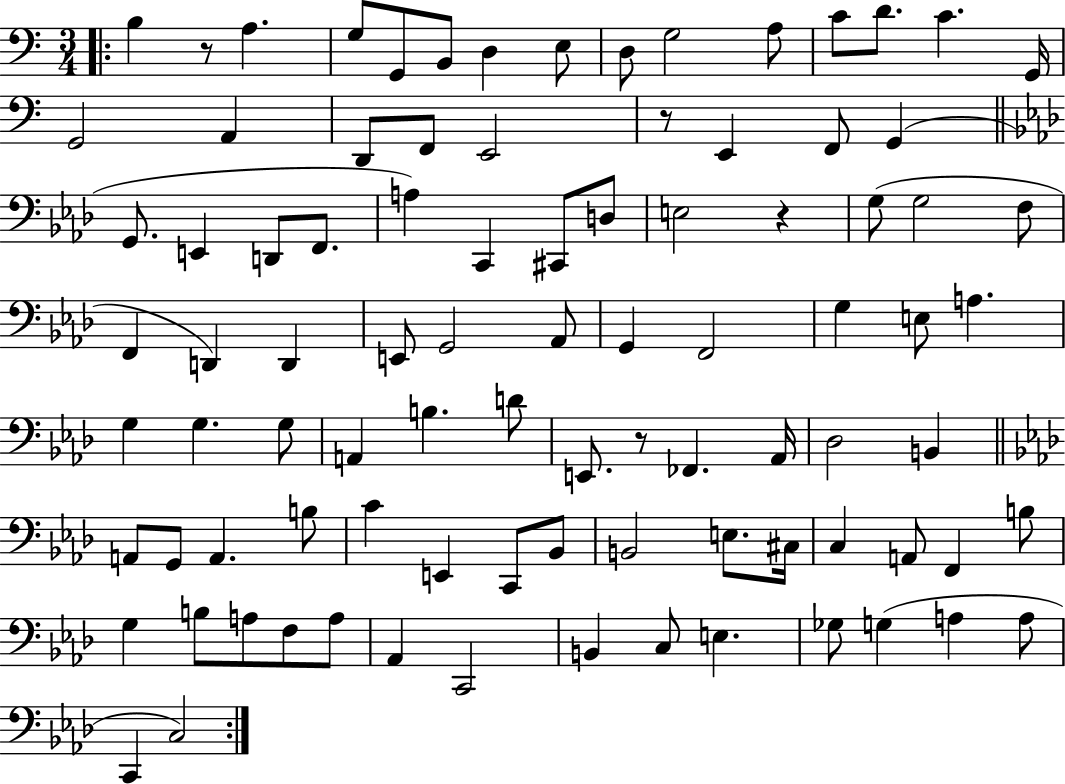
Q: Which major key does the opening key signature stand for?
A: C major